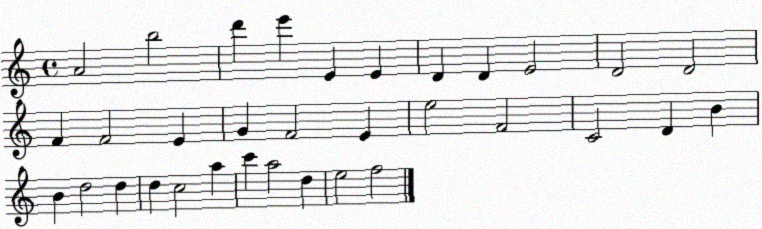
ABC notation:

X:1
T:
M:C
L:1/8
K:C
A4 b4 | d'2 e'2 E2 E2 | D2 D2 E4 | D4 D4 |
F2 F4 E2 | G2 F4 E2 | e4 F4 | C4 D2 B2 |
B2 d4 d2 | d2 c4 a2 | c'2 a4 d2 | e4 f4 |]